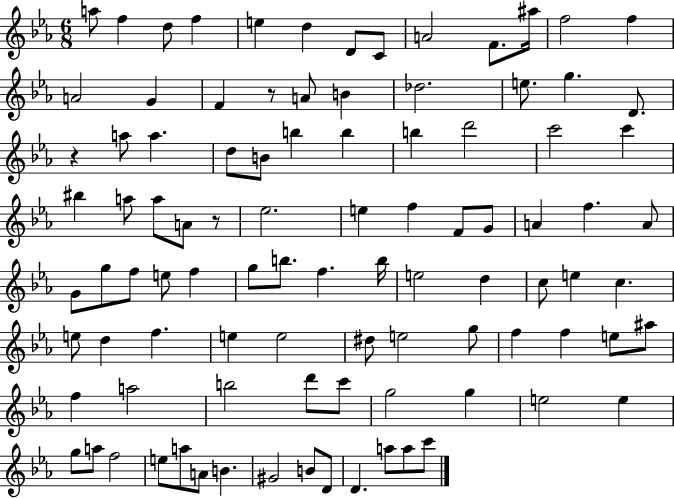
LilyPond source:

{
  \clef treble
  \numericTimeSignature
  \time 6/8
  \key ees \major
  a''8 f''4 d''8 f''4 | e''4 d''4 d'8 c'8 | a'2 f'8. ais''16 | f''2 f''4 | \break a'2 g'4 | f'4 r8 a'8 b'4 | des''2. | e''8. g''4. d'8. | \break r4 a''8 a''4. | d''8 b'8 b''4 b''4 | b''4 d'''2 | c'''2 c'''4 | \break bis''4 a''8 a''8 a'8 r8 | ees''2. | e''4 f''4 f'8 g'8 | a'4 f''4. a'8 | \break g'8 g''8 f''8 e''8 f''4 | g''8 b''8. f''4. b''16 | e''2 d''4 | c''8 e''4 c''4. | \break e''8 d''4 f''4. | e''4 e''2 | dis''8 e''2 g''8 | f''4 f''4 e''8 ais''8 | \break f''4 a''2 | b''2 d'''8 c'''8 | g''2 g''4 | e''2 e''4 | \break g''8 a''8 f''2 | e''8 a''8 a'8 b'4. | gis'2 b'8 d'8 | d'4. a''8 a''8 c'''8 | \break \bar "|."
}